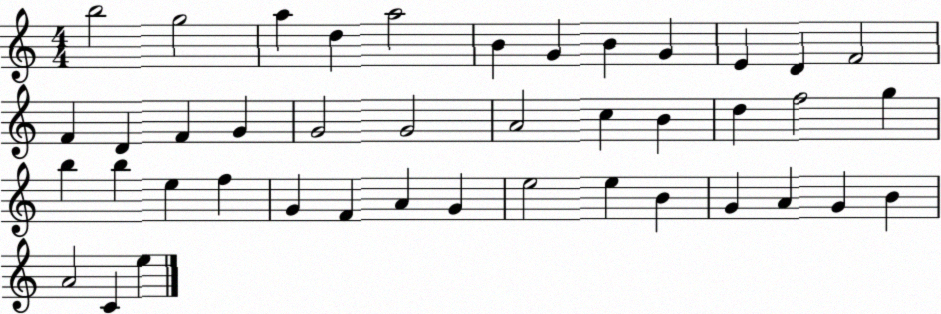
X:1
T:
M:4/4
L:1/8
K:C
b4 g4 | a2 d2 a4 | B2 G2 B2 G2 | E2 D2 F4 |
F2 D2 F2 G2 | G4 G4 | A4 c2 B2 | d2 f4 g2 |
b2 b2 e2 f2 | G2 F2 A2 G2 | e4 e2 B2 | G2 A2 G2 B2 |
A4 C2 e2 |]